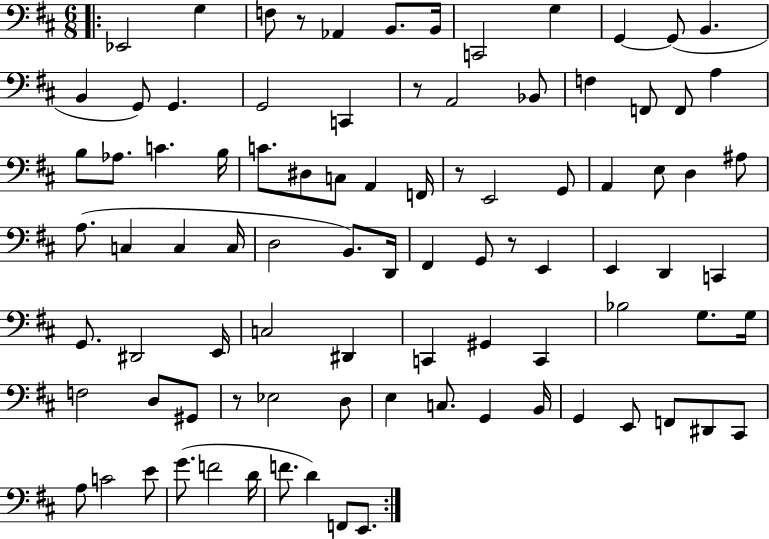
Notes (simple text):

Eb2/h G3/q F3/e R/e Ab2/q B2/e. B2/s C2/h G3/q G2/q G2/e B2/q. B2/q G2/e G2/q. G2/h C2/q R/e A2/h Bb2/e F3/q F2/e F2/e A3/q B3/e Ab3/e. C4/q. B3/s C4/e. D#3/e C3/e A2/q F2/s R/e E2/h G2/e A2/q E3/e D3/q A#3/e A3/e. C3/q C3/q C3/s D3/h B2/e. D2/s F#2/q G2/e R/e E2/q E2/q D2/q C2/q G2/e. D#2/h E2/s C3/h D#2/q C2/q G#2/q C2/q Bb3/h G3/e. G3/s F3/h D3/e G#2/e R/e Eb3/h D3/e E3/q C3/e. G2/q B2/s G2/q E2/e F2/e D#2/e C#2/e A3/e C4/h E4/e G4/e. F4/h D4/s F4/e. D4/q F2/e E2/e.